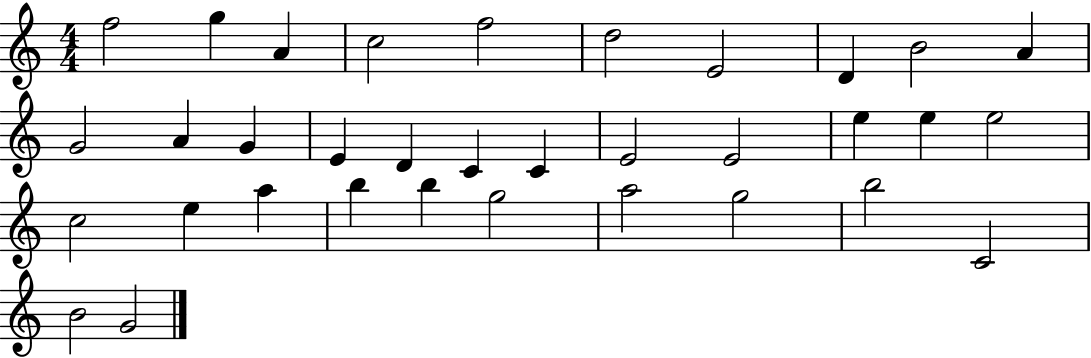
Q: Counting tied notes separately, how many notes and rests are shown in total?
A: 34